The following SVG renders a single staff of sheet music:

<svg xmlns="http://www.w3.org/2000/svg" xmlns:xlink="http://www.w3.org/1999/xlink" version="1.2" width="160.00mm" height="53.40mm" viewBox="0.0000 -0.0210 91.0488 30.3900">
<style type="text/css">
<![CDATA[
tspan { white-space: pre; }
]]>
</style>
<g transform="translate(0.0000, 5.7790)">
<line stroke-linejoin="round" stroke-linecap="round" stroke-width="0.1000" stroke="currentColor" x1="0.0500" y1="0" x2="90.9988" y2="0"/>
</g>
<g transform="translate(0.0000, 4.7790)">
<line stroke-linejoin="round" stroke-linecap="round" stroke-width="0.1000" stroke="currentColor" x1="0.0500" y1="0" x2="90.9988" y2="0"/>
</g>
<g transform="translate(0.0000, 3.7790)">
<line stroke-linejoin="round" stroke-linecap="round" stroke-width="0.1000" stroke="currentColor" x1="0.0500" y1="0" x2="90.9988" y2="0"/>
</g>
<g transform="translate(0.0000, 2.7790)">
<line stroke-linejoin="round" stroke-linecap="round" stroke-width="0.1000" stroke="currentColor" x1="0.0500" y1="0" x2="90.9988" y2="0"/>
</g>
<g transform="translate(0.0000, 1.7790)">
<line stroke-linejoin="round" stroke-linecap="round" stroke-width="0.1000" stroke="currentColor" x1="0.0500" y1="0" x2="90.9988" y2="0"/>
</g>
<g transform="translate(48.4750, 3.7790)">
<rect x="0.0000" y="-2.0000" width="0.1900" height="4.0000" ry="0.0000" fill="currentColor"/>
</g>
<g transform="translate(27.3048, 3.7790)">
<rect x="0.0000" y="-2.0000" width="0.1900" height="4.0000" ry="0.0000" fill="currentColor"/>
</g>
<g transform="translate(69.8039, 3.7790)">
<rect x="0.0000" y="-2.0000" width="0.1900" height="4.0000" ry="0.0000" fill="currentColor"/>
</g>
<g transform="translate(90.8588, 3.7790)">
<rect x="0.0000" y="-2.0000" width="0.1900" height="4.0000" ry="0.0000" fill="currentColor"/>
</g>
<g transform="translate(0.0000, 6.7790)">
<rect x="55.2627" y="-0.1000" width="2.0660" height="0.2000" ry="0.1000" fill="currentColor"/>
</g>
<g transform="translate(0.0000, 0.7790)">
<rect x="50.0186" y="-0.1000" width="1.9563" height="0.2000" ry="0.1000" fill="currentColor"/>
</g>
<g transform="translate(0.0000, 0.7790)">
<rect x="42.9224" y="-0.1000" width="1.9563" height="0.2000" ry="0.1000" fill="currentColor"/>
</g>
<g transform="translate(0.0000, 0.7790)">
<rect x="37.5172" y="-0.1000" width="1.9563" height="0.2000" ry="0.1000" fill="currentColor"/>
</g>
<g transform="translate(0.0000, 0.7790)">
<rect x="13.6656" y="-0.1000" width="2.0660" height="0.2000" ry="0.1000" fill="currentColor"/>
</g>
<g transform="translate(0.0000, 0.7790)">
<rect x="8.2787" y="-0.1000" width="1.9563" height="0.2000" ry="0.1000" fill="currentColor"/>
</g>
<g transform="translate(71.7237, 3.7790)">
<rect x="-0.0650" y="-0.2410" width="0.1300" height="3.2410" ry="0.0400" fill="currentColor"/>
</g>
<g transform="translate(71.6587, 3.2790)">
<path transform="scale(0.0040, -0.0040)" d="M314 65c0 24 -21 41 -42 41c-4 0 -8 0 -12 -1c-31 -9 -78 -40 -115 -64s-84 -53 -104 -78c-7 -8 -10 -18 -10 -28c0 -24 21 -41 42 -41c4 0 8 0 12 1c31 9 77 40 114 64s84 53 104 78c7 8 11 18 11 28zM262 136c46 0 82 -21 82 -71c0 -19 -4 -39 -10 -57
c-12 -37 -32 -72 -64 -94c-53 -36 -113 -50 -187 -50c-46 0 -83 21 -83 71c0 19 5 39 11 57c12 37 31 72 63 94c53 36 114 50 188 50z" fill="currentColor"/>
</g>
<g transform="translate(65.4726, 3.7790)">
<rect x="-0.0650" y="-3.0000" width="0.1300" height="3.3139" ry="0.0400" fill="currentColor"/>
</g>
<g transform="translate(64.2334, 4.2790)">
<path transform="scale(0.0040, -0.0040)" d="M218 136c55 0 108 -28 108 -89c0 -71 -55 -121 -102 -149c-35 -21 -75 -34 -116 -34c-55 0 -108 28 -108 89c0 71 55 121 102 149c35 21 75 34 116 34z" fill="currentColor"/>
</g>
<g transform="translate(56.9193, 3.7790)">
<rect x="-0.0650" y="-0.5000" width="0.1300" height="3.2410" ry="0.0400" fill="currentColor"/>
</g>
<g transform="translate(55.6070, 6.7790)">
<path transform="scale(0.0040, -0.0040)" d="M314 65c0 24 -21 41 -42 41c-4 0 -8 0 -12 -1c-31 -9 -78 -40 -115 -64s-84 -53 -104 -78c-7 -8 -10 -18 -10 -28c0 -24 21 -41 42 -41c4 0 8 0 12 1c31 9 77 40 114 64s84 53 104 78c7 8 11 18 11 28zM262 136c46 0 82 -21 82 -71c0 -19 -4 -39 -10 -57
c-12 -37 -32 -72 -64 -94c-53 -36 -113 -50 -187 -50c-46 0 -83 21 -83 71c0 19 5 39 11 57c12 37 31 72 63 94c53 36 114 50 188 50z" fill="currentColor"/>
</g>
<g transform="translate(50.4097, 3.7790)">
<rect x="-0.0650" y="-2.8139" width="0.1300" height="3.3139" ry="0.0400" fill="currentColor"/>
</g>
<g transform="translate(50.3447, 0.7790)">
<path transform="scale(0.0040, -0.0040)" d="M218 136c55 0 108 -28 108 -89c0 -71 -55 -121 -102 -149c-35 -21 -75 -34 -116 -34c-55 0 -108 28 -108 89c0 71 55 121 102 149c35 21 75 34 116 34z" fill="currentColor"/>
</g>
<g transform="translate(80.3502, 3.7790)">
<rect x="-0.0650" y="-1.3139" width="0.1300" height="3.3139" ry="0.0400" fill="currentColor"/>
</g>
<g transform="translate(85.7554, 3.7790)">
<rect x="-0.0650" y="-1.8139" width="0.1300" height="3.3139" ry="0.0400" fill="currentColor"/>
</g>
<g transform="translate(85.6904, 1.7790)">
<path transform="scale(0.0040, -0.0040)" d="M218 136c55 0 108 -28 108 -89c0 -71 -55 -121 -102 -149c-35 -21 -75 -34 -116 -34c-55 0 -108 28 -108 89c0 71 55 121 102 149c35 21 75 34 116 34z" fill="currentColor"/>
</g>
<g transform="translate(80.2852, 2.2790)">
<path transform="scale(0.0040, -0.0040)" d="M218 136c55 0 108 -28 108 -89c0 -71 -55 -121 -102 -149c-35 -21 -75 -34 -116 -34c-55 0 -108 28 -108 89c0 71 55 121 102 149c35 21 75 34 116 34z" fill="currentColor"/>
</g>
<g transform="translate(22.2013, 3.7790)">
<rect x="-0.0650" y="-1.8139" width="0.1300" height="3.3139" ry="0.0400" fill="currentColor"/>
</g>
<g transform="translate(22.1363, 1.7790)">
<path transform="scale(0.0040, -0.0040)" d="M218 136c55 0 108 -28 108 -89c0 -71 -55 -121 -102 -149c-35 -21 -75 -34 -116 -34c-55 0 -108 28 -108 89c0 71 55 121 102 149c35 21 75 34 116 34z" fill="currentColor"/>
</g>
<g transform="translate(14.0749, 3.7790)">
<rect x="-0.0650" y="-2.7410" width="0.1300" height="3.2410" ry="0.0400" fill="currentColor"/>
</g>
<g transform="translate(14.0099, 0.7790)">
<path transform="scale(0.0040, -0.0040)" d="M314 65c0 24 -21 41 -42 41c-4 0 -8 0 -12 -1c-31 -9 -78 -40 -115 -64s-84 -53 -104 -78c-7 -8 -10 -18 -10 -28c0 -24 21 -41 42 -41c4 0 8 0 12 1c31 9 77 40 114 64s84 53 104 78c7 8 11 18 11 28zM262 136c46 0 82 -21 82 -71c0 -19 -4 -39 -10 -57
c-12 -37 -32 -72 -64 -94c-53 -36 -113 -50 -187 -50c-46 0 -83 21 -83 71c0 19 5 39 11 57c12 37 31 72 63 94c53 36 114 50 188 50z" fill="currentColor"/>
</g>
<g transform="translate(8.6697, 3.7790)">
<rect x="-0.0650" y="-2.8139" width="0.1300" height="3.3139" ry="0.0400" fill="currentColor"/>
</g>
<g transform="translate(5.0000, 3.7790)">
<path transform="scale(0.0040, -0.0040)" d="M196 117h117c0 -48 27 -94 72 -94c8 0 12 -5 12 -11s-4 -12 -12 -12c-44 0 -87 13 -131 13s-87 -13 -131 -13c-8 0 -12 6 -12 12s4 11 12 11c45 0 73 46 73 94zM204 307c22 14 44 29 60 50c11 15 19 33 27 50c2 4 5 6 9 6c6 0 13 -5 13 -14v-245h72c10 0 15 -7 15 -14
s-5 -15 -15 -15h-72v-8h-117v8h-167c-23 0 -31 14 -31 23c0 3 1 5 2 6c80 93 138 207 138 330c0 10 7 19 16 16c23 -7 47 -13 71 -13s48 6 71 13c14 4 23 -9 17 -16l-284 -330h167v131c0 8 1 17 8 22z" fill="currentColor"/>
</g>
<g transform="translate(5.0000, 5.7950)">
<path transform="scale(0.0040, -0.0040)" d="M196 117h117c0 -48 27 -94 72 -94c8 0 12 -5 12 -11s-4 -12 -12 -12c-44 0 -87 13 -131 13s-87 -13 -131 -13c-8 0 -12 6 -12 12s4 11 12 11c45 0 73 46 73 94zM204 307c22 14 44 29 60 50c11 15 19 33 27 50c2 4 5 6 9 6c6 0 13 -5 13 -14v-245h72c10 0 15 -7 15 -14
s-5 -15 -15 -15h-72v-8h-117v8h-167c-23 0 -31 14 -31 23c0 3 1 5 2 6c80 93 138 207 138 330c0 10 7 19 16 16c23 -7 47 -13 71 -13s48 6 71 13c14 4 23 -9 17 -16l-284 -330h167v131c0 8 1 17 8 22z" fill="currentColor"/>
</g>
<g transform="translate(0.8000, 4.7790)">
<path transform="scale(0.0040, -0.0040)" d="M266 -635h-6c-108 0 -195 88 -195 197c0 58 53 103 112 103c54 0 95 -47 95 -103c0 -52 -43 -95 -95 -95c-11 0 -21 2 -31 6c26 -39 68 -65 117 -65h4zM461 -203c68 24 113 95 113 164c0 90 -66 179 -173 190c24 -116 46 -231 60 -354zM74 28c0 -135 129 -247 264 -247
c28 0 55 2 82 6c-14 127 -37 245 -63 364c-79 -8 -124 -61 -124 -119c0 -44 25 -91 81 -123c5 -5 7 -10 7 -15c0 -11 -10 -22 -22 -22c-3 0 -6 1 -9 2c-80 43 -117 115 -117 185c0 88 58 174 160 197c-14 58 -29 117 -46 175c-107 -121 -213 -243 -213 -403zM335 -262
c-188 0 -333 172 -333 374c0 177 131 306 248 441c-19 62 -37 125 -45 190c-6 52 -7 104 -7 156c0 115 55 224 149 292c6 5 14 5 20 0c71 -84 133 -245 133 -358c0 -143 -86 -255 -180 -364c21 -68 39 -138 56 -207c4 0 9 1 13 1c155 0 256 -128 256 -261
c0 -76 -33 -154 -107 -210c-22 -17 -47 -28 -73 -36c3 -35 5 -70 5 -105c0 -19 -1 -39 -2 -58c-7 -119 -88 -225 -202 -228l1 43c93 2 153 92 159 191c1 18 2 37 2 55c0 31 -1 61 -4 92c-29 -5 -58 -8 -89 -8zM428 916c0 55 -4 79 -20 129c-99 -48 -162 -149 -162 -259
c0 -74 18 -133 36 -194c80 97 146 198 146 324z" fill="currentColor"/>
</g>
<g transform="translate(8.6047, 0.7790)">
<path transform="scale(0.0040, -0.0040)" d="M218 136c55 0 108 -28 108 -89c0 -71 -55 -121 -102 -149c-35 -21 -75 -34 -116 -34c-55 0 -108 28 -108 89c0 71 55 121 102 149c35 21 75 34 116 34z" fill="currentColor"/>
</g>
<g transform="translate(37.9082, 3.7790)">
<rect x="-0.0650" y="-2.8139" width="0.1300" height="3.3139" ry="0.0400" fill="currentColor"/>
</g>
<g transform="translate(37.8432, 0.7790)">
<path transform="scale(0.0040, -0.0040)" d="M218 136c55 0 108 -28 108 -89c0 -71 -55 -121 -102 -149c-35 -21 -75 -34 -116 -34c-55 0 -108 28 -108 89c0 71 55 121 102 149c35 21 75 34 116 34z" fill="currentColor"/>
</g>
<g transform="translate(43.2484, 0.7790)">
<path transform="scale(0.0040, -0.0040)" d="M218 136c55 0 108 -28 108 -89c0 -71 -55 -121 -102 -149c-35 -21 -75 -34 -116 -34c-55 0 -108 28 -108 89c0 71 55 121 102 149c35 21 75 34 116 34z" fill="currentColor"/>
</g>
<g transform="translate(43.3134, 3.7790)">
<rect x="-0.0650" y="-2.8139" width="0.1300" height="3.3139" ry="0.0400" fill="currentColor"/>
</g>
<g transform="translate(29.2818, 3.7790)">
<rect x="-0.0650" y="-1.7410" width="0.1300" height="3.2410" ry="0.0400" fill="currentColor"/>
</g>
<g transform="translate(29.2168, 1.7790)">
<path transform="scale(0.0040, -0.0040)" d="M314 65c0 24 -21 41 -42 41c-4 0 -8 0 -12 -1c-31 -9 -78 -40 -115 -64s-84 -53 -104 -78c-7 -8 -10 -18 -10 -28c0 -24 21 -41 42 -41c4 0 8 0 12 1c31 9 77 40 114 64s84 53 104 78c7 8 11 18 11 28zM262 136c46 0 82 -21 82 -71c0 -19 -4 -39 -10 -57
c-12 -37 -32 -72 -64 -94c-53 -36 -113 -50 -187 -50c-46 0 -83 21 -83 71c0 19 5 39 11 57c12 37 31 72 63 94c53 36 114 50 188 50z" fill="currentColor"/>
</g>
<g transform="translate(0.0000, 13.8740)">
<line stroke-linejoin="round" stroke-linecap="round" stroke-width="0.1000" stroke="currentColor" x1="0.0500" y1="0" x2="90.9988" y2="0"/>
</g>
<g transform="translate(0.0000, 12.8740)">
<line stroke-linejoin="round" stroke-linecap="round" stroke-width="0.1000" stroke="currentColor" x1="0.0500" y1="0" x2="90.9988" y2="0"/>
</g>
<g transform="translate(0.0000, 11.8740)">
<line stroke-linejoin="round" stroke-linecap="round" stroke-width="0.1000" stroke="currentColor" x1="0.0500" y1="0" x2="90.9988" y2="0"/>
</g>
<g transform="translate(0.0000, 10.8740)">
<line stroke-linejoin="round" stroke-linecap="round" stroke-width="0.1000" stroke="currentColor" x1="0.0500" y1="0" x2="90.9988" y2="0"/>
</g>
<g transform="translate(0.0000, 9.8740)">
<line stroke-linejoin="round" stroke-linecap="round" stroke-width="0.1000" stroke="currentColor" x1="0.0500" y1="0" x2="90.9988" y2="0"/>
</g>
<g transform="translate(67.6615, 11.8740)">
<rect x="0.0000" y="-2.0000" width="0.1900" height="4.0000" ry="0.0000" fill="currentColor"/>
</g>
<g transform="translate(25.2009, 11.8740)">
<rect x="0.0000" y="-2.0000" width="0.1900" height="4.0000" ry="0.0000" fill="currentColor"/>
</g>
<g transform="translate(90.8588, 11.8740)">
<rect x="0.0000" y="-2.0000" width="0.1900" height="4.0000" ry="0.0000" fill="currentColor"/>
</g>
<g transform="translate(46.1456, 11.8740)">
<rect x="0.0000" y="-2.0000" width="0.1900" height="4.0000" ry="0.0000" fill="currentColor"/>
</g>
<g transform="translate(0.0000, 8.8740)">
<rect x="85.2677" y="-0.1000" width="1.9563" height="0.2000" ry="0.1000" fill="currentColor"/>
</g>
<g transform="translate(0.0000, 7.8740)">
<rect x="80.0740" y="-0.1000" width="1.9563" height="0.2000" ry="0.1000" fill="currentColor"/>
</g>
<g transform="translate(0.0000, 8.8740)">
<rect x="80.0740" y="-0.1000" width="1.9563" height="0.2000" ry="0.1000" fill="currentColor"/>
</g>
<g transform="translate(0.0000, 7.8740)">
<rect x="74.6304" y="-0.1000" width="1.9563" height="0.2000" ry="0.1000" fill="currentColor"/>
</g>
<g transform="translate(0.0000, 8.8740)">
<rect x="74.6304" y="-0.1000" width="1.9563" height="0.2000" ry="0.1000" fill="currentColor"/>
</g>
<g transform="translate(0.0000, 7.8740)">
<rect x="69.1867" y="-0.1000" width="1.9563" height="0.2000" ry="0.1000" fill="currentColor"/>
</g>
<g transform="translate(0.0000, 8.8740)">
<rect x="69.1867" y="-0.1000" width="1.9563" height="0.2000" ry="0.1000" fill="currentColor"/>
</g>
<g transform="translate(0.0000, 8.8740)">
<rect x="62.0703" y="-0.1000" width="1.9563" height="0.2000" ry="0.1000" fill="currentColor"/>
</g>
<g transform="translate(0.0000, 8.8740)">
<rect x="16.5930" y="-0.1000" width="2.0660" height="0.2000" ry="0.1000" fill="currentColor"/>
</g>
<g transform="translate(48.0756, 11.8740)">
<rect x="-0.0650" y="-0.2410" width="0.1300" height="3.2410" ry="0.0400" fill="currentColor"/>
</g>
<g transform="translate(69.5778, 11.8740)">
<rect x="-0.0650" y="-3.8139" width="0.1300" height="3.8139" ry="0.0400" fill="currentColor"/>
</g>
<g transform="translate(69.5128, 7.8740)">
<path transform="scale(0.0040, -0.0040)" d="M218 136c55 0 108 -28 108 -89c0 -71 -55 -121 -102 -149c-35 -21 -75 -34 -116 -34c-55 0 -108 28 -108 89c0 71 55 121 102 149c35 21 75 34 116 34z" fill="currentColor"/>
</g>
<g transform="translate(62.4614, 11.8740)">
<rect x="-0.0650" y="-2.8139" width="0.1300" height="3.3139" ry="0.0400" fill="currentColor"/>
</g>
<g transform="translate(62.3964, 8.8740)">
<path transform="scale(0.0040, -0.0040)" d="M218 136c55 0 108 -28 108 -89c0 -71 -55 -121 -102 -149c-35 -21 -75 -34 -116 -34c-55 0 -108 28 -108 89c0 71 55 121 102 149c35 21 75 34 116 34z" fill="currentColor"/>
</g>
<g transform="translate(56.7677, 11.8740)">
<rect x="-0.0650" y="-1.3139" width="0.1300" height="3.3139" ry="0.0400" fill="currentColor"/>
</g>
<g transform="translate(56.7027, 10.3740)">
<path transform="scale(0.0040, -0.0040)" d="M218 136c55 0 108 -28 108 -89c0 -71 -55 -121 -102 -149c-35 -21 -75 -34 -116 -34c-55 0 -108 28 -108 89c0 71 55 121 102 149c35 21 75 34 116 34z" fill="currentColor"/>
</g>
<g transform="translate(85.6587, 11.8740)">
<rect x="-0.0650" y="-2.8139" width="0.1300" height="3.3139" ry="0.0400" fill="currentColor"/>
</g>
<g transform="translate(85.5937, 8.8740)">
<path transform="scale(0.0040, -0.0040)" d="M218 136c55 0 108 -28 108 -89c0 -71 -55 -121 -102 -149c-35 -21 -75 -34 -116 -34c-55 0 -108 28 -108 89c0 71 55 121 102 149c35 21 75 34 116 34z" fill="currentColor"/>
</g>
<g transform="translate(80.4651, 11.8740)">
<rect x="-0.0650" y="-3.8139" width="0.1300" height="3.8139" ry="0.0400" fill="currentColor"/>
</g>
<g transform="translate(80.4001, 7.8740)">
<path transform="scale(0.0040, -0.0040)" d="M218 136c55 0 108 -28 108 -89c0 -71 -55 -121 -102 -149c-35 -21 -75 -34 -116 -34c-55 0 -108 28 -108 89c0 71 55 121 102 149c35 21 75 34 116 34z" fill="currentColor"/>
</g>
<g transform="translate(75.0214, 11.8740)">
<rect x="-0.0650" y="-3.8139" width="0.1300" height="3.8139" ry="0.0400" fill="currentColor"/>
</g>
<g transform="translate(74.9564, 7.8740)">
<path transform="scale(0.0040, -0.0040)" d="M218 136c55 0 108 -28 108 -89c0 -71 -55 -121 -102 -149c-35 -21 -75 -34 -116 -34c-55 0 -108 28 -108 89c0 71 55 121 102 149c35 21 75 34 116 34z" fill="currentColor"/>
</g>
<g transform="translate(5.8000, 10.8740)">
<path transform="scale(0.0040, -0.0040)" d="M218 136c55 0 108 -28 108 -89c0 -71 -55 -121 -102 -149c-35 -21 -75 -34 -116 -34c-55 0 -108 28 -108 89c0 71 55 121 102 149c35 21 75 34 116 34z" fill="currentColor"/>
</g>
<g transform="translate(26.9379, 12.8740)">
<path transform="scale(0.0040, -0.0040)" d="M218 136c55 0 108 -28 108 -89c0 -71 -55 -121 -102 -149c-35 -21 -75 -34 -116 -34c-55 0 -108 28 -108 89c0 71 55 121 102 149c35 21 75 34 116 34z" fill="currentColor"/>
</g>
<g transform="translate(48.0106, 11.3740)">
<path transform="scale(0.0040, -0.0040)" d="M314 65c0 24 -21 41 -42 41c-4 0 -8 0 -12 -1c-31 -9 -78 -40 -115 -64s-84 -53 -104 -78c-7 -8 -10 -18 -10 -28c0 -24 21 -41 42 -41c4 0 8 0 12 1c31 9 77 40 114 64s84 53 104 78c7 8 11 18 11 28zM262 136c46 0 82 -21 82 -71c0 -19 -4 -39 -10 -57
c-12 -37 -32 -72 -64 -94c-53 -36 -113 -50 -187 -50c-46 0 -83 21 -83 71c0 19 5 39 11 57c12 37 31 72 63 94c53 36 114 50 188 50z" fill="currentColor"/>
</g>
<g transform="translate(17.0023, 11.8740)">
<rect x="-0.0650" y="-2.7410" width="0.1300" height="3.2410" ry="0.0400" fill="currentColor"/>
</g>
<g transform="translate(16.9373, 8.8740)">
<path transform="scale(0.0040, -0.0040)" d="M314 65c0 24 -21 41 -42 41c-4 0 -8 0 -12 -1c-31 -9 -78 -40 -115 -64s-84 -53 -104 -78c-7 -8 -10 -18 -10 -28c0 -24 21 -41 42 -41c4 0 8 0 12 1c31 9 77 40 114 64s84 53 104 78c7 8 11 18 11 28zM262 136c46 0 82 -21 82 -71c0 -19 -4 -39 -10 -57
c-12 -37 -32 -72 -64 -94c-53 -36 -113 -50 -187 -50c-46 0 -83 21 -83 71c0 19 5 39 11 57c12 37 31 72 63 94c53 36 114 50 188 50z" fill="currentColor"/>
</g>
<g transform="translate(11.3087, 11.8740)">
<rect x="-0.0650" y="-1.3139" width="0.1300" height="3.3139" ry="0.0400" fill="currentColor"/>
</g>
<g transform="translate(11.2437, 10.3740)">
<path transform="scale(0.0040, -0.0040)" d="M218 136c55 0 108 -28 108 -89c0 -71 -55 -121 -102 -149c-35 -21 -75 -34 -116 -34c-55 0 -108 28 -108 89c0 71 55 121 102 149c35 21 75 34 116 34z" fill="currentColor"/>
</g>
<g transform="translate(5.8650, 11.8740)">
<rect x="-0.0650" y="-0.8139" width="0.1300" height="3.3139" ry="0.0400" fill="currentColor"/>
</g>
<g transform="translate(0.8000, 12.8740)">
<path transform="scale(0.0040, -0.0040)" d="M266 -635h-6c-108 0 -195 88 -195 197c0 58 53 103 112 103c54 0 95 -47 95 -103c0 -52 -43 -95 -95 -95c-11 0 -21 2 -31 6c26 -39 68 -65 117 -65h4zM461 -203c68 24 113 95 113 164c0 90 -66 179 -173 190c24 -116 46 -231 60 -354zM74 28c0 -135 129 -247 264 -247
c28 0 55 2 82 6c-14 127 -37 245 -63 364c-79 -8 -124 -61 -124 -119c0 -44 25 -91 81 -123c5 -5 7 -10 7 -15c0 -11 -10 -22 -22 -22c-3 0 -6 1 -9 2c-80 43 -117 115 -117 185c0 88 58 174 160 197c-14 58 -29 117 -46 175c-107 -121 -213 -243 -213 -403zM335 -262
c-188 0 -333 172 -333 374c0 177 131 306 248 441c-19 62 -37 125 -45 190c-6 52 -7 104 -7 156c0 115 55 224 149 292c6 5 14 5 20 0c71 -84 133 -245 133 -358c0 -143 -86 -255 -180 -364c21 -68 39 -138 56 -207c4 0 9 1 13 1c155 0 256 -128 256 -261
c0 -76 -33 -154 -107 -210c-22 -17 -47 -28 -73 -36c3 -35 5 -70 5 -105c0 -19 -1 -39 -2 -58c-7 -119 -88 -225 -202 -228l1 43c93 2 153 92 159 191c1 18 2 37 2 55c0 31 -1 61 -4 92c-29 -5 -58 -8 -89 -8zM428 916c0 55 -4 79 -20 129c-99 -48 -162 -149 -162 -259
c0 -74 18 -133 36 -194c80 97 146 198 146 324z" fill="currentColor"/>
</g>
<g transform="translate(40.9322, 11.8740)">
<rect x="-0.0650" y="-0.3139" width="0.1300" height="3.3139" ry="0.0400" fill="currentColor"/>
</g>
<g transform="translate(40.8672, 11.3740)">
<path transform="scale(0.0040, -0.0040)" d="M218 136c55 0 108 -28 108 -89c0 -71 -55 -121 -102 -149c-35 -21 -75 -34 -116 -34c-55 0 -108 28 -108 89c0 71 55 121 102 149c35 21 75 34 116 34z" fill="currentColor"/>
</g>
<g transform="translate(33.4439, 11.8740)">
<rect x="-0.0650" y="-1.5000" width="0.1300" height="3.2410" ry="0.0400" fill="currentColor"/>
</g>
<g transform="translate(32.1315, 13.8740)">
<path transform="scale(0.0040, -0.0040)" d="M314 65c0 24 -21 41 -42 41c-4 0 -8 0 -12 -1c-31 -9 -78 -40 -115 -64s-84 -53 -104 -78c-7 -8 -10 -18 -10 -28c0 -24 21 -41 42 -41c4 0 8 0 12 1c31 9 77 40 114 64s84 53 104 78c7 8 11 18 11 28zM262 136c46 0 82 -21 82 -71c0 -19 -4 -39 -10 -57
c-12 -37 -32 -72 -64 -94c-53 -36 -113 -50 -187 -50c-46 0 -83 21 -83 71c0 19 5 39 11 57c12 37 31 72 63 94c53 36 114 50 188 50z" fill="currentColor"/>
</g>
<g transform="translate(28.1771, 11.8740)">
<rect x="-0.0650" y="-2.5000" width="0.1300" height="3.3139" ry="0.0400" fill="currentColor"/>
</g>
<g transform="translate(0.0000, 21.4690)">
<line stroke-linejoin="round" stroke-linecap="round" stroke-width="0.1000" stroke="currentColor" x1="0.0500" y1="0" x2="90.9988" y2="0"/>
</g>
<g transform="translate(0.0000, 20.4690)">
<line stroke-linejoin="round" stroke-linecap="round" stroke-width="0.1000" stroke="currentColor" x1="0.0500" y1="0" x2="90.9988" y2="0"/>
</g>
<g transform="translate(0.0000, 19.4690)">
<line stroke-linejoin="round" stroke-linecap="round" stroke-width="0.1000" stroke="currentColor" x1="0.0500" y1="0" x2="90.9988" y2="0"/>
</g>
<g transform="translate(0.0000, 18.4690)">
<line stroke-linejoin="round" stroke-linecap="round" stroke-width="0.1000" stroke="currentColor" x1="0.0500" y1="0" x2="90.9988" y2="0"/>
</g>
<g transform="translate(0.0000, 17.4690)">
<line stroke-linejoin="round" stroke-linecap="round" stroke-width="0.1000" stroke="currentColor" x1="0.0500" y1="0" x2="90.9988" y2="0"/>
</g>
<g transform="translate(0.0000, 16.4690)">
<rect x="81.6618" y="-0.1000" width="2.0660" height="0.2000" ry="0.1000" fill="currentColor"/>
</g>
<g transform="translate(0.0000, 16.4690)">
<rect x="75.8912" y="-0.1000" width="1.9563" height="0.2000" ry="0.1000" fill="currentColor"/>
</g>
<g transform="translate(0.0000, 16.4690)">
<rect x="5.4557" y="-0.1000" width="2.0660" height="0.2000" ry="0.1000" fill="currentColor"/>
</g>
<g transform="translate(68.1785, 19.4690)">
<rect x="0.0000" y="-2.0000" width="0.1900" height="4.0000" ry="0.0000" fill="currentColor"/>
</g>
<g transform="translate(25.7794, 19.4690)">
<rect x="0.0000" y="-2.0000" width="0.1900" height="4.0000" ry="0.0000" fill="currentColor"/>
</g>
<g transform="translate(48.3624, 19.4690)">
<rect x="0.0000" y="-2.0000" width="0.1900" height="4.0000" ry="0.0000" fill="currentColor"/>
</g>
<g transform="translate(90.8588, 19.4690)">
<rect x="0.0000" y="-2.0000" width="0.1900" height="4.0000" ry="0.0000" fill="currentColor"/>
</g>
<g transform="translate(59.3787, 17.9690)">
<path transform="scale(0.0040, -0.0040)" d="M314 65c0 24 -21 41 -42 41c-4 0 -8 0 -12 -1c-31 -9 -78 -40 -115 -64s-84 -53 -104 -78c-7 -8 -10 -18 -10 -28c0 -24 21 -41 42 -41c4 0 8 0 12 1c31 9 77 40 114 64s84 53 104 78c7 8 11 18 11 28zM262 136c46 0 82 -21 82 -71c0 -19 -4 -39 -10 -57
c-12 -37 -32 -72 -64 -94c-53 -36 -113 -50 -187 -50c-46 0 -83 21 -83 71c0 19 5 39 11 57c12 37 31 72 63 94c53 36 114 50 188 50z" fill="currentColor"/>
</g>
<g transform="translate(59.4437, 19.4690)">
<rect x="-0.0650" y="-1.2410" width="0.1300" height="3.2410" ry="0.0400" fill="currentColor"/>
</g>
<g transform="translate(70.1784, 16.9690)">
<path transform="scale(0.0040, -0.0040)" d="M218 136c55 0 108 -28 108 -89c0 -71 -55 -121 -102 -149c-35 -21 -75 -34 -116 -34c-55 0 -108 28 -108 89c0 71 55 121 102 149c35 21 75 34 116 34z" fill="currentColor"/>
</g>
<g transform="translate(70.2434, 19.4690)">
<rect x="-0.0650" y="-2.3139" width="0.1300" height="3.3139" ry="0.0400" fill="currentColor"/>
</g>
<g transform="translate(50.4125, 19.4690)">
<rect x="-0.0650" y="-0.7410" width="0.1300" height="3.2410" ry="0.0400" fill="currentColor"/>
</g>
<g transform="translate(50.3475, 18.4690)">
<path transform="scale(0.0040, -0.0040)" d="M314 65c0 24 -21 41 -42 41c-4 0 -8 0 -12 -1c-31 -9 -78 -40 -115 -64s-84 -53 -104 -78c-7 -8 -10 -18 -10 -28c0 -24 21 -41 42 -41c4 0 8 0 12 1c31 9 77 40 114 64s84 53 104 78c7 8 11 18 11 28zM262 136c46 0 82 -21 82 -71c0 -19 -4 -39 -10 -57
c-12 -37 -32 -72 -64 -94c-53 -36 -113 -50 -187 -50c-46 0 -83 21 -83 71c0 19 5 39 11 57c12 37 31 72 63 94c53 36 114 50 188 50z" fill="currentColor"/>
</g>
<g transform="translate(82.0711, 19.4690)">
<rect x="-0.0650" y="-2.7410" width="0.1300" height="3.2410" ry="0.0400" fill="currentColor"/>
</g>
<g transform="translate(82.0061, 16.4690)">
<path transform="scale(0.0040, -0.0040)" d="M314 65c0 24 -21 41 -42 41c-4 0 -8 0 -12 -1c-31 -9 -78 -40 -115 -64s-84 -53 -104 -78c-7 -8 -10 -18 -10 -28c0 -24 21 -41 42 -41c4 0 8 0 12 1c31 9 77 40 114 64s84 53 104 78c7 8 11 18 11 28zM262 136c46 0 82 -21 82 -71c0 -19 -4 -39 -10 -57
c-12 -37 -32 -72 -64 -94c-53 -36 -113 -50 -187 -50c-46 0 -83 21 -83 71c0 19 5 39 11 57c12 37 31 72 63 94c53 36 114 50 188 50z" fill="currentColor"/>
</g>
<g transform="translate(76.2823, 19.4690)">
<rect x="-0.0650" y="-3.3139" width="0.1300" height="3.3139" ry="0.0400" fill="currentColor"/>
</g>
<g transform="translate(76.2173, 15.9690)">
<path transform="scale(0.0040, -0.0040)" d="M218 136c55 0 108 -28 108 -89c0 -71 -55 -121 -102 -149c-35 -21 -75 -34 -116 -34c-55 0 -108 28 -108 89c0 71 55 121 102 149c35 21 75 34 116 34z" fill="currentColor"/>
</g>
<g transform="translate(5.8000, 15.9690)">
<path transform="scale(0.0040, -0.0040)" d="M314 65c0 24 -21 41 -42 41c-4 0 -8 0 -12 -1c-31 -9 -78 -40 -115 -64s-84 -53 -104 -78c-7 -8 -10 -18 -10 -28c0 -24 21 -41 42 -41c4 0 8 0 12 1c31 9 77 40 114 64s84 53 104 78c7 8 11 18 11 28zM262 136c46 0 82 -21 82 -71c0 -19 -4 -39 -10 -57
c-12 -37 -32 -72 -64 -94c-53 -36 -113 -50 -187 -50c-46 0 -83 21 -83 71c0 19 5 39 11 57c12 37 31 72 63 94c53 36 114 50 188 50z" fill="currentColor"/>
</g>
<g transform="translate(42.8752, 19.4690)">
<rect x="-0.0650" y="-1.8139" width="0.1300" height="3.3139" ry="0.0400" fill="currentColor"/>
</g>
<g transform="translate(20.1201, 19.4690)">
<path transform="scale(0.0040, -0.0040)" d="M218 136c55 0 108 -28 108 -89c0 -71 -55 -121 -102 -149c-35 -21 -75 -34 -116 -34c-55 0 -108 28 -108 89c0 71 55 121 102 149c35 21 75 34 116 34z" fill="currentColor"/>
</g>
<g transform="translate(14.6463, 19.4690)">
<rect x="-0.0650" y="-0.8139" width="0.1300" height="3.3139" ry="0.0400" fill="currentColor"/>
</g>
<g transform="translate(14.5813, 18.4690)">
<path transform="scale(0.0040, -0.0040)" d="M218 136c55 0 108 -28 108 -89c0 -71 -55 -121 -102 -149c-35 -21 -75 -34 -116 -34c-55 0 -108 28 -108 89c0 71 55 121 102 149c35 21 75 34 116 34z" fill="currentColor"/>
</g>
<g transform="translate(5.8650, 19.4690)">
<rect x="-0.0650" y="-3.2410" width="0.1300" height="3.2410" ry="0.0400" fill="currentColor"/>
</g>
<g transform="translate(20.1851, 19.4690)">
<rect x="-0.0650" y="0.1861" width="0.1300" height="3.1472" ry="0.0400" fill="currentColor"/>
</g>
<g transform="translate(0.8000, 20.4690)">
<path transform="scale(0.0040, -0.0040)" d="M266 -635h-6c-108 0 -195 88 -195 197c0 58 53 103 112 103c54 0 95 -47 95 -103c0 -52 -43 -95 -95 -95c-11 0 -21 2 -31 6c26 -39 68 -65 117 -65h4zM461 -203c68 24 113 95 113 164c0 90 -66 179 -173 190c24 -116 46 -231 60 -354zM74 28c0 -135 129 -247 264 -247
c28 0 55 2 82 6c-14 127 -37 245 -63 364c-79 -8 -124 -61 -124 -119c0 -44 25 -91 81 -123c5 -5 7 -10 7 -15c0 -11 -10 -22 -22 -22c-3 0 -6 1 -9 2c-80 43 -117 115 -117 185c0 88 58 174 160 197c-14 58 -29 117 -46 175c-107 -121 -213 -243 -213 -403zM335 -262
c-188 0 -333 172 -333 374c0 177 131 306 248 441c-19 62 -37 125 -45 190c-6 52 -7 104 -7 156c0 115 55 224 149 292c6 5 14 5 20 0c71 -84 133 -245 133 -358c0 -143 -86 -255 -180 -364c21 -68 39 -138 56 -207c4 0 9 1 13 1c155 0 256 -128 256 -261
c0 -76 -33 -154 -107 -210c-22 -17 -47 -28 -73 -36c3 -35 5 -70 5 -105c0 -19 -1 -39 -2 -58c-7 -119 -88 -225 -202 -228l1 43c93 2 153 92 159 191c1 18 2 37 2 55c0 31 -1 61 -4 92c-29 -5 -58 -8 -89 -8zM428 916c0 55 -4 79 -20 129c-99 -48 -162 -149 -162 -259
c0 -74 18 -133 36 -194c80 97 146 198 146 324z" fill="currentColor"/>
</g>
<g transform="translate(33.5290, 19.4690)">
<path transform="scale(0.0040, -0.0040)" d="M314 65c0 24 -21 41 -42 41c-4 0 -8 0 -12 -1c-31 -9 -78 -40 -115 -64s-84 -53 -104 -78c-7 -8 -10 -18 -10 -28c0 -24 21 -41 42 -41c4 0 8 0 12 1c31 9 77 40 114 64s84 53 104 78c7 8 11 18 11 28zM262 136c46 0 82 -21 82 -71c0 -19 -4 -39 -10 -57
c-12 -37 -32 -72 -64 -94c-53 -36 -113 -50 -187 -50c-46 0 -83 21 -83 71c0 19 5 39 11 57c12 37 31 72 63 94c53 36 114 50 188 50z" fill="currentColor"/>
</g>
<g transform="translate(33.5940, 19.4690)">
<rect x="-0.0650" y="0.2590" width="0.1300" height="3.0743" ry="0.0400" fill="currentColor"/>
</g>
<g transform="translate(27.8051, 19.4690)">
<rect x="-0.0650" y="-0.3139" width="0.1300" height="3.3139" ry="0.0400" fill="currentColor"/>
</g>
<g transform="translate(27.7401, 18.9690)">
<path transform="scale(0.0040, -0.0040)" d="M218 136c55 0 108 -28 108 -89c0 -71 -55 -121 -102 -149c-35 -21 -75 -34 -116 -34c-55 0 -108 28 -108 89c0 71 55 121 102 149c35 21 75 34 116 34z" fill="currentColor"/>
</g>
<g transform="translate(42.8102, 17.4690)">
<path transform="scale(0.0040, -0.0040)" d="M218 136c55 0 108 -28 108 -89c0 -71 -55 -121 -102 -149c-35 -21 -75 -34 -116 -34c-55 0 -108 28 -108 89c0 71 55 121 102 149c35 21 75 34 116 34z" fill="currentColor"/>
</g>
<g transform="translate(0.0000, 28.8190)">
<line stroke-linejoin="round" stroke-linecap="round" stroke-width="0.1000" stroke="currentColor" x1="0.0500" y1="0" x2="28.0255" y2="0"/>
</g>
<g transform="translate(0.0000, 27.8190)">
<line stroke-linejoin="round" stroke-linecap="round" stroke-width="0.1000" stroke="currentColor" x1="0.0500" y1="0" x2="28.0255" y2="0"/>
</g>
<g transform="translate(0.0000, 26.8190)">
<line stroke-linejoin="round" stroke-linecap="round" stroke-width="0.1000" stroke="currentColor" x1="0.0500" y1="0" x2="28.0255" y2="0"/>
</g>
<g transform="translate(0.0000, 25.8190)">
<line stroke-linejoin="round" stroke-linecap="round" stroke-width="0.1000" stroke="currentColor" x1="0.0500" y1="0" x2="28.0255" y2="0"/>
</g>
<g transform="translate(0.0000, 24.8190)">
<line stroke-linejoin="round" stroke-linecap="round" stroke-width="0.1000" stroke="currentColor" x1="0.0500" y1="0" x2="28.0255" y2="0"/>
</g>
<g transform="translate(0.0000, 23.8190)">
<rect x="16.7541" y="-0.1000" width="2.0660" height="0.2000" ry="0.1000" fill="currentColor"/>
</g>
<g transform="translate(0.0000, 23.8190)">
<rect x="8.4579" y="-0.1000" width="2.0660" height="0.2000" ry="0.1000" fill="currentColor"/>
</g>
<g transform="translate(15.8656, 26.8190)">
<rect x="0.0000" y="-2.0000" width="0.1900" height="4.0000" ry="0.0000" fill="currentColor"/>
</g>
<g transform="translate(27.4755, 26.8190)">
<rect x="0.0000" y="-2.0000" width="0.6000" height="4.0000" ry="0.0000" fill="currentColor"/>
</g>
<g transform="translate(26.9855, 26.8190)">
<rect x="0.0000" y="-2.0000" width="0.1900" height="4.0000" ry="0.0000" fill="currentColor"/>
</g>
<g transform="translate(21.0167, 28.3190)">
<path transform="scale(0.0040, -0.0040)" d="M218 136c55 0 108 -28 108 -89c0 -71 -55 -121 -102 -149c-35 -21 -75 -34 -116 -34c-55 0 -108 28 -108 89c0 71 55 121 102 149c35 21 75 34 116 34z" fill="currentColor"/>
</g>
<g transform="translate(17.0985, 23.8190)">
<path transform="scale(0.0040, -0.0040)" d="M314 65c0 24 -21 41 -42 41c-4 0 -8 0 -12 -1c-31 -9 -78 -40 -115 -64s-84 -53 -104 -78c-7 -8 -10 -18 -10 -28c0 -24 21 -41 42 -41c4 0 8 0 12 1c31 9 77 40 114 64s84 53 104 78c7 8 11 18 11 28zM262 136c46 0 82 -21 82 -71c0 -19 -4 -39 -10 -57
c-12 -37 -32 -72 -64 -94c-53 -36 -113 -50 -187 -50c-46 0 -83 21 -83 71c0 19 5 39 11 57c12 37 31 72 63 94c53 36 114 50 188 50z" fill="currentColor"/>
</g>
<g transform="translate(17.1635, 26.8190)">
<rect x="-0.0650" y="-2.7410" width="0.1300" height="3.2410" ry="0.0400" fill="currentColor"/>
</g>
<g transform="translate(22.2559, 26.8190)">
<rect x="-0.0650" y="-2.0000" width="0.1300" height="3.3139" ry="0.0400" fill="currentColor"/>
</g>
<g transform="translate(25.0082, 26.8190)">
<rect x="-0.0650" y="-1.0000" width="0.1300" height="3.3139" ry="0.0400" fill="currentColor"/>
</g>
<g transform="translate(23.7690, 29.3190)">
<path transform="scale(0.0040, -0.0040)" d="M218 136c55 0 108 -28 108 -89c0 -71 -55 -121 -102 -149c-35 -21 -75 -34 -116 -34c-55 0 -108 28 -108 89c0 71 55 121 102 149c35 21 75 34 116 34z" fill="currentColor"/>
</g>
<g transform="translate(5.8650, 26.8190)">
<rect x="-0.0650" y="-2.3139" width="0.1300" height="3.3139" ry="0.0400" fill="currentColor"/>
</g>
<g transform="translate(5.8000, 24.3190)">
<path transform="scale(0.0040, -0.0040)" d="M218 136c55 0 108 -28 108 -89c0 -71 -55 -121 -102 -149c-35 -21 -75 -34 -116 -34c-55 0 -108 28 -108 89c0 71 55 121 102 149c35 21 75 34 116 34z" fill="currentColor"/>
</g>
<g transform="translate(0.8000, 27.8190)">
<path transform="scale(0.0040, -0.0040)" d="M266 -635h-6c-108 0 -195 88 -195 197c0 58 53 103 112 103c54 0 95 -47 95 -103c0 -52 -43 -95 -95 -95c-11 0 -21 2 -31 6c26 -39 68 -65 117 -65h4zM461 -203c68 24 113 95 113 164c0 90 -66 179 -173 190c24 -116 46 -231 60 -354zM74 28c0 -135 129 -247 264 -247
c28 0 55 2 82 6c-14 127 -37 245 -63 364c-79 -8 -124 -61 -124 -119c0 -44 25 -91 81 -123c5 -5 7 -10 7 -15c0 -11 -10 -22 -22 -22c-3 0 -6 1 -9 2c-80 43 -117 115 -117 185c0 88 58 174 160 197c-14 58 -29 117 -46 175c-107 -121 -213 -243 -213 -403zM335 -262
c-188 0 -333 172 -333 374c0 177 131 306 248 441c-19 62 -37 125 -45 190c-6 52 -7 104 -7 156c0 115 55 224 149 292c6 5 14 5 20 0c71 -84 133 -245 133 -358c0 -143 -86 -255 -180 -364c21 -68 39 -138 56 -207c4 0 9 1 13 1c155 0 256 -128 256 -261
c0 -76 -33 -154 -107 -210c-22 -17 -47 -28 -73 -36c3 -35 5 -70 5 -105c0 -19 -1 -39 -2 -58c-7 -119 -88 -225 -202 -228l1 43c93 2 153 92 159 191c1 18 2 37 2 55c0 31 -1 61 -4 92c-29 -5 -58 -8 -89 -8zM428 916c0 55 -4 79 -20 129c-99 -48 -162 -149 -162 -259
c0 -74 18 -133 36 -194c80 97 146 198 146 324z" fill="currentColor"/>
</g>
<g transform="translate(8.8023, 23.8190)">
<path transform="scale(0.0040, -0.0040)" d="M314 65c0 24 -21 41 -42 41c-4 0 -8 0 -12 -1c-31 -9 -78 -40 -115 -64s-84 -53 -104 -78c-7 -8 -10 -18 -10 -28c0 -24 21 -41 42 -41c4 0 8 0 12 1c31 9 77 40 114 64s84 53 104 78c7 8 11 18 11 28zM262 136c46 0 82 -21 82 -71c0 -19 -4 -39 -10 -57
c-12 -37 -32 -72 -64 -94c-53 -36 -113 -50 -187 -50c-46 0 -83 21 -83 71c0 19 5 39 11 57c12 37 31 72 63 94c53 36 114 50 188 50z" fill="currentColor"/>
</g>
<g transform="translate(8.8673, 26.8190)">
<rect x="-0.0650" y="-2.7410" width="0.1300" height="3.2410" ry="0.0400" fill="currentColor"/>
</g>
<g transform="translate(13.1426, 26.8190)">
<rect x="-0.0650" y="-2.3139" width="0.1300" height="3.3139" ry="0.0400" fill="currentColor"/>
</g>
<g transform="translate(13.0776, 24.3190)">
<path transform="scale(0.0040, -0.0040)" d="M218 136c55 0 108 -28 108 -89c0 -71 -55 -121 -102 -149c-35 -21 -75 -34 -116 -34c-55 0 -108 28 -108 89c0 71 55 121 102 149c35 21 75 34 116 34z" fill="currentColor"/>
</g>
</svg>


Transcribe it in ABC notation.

X:1
T:
M:4/4
L:1/8
K:C
a2 a4 f2 | f4 a2 a2 | a2 C4 A2 | c4 e2 f2 |
d2 e2 a4 | G2 E4 c2 | c4 e2 a2 | c'2 c'2 c'2 a2 |
b4 d2 B2 | c2 B4 f2 | d4 e4 | g2 b2 a4 |
g2 a4 g2 | a4 F2 D2 |]